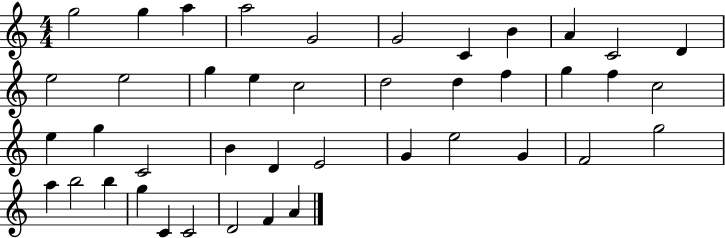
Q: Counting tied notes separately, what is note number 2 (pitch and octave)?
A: G5